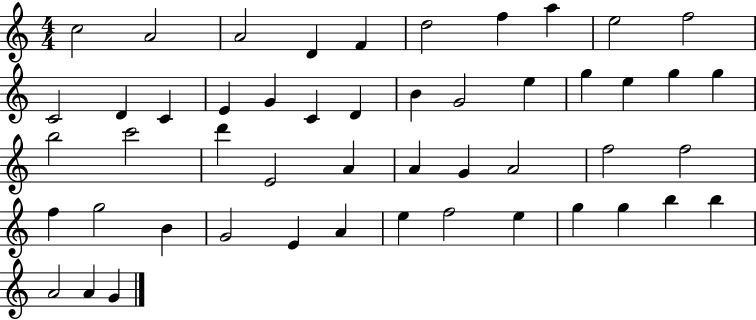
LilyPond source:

{
  \clef treble
  \numericTimeSignature
  \time 4/4
  \key c \major
  c''2 a'2 | a'2 d'4 f'4 | d''2 f''4 a''4 | e''2 f''2 | \break c'2 d'4 c'4 | e'4 g'4 c'4 d'4 | b'4 g'2 e''4 | g''4 e''4 g''4 g''4 | \break b''2 c'''2 | d'''4 e'2 a'4 | a'4 g'4 a'2 | f''2 f''2 | \break f''4 g''2 b'4 | g'2 e'4 a'4 | e''4 f''2 e''4 | g''4 g''4 b''4 b''4 | \break a'2 a'4 g'4 | \bar "|."
}